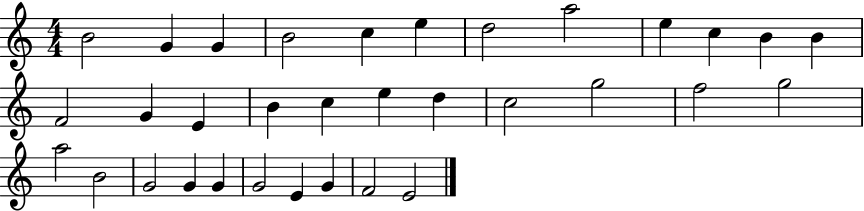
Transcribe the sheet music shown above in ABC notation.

X:1
T:
M:4/4
L:1/8
K:C
B4 G2 G2 | B4 c2 e2 | d4 a4 | e2 c2 B2 B2 |
F4 G2 E2 | B2 c2 e2 d2 | c4 g4 | f4 g4 |
a4 B4 | G4 G2 G2 | G4 E2 G2 | F4 E4 |]